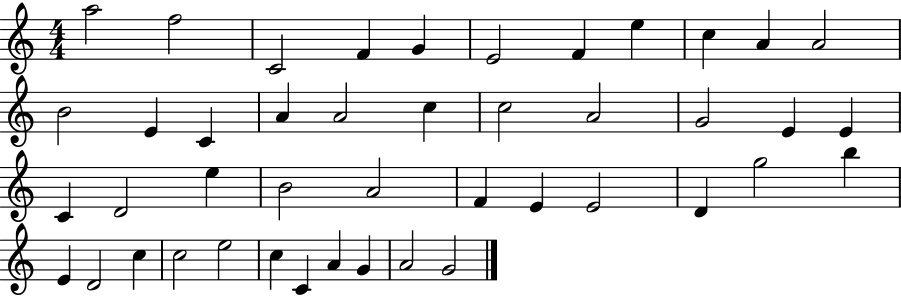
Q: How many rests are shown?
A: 0